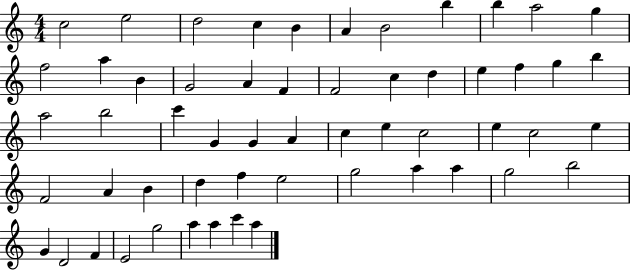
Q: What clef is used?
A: treble